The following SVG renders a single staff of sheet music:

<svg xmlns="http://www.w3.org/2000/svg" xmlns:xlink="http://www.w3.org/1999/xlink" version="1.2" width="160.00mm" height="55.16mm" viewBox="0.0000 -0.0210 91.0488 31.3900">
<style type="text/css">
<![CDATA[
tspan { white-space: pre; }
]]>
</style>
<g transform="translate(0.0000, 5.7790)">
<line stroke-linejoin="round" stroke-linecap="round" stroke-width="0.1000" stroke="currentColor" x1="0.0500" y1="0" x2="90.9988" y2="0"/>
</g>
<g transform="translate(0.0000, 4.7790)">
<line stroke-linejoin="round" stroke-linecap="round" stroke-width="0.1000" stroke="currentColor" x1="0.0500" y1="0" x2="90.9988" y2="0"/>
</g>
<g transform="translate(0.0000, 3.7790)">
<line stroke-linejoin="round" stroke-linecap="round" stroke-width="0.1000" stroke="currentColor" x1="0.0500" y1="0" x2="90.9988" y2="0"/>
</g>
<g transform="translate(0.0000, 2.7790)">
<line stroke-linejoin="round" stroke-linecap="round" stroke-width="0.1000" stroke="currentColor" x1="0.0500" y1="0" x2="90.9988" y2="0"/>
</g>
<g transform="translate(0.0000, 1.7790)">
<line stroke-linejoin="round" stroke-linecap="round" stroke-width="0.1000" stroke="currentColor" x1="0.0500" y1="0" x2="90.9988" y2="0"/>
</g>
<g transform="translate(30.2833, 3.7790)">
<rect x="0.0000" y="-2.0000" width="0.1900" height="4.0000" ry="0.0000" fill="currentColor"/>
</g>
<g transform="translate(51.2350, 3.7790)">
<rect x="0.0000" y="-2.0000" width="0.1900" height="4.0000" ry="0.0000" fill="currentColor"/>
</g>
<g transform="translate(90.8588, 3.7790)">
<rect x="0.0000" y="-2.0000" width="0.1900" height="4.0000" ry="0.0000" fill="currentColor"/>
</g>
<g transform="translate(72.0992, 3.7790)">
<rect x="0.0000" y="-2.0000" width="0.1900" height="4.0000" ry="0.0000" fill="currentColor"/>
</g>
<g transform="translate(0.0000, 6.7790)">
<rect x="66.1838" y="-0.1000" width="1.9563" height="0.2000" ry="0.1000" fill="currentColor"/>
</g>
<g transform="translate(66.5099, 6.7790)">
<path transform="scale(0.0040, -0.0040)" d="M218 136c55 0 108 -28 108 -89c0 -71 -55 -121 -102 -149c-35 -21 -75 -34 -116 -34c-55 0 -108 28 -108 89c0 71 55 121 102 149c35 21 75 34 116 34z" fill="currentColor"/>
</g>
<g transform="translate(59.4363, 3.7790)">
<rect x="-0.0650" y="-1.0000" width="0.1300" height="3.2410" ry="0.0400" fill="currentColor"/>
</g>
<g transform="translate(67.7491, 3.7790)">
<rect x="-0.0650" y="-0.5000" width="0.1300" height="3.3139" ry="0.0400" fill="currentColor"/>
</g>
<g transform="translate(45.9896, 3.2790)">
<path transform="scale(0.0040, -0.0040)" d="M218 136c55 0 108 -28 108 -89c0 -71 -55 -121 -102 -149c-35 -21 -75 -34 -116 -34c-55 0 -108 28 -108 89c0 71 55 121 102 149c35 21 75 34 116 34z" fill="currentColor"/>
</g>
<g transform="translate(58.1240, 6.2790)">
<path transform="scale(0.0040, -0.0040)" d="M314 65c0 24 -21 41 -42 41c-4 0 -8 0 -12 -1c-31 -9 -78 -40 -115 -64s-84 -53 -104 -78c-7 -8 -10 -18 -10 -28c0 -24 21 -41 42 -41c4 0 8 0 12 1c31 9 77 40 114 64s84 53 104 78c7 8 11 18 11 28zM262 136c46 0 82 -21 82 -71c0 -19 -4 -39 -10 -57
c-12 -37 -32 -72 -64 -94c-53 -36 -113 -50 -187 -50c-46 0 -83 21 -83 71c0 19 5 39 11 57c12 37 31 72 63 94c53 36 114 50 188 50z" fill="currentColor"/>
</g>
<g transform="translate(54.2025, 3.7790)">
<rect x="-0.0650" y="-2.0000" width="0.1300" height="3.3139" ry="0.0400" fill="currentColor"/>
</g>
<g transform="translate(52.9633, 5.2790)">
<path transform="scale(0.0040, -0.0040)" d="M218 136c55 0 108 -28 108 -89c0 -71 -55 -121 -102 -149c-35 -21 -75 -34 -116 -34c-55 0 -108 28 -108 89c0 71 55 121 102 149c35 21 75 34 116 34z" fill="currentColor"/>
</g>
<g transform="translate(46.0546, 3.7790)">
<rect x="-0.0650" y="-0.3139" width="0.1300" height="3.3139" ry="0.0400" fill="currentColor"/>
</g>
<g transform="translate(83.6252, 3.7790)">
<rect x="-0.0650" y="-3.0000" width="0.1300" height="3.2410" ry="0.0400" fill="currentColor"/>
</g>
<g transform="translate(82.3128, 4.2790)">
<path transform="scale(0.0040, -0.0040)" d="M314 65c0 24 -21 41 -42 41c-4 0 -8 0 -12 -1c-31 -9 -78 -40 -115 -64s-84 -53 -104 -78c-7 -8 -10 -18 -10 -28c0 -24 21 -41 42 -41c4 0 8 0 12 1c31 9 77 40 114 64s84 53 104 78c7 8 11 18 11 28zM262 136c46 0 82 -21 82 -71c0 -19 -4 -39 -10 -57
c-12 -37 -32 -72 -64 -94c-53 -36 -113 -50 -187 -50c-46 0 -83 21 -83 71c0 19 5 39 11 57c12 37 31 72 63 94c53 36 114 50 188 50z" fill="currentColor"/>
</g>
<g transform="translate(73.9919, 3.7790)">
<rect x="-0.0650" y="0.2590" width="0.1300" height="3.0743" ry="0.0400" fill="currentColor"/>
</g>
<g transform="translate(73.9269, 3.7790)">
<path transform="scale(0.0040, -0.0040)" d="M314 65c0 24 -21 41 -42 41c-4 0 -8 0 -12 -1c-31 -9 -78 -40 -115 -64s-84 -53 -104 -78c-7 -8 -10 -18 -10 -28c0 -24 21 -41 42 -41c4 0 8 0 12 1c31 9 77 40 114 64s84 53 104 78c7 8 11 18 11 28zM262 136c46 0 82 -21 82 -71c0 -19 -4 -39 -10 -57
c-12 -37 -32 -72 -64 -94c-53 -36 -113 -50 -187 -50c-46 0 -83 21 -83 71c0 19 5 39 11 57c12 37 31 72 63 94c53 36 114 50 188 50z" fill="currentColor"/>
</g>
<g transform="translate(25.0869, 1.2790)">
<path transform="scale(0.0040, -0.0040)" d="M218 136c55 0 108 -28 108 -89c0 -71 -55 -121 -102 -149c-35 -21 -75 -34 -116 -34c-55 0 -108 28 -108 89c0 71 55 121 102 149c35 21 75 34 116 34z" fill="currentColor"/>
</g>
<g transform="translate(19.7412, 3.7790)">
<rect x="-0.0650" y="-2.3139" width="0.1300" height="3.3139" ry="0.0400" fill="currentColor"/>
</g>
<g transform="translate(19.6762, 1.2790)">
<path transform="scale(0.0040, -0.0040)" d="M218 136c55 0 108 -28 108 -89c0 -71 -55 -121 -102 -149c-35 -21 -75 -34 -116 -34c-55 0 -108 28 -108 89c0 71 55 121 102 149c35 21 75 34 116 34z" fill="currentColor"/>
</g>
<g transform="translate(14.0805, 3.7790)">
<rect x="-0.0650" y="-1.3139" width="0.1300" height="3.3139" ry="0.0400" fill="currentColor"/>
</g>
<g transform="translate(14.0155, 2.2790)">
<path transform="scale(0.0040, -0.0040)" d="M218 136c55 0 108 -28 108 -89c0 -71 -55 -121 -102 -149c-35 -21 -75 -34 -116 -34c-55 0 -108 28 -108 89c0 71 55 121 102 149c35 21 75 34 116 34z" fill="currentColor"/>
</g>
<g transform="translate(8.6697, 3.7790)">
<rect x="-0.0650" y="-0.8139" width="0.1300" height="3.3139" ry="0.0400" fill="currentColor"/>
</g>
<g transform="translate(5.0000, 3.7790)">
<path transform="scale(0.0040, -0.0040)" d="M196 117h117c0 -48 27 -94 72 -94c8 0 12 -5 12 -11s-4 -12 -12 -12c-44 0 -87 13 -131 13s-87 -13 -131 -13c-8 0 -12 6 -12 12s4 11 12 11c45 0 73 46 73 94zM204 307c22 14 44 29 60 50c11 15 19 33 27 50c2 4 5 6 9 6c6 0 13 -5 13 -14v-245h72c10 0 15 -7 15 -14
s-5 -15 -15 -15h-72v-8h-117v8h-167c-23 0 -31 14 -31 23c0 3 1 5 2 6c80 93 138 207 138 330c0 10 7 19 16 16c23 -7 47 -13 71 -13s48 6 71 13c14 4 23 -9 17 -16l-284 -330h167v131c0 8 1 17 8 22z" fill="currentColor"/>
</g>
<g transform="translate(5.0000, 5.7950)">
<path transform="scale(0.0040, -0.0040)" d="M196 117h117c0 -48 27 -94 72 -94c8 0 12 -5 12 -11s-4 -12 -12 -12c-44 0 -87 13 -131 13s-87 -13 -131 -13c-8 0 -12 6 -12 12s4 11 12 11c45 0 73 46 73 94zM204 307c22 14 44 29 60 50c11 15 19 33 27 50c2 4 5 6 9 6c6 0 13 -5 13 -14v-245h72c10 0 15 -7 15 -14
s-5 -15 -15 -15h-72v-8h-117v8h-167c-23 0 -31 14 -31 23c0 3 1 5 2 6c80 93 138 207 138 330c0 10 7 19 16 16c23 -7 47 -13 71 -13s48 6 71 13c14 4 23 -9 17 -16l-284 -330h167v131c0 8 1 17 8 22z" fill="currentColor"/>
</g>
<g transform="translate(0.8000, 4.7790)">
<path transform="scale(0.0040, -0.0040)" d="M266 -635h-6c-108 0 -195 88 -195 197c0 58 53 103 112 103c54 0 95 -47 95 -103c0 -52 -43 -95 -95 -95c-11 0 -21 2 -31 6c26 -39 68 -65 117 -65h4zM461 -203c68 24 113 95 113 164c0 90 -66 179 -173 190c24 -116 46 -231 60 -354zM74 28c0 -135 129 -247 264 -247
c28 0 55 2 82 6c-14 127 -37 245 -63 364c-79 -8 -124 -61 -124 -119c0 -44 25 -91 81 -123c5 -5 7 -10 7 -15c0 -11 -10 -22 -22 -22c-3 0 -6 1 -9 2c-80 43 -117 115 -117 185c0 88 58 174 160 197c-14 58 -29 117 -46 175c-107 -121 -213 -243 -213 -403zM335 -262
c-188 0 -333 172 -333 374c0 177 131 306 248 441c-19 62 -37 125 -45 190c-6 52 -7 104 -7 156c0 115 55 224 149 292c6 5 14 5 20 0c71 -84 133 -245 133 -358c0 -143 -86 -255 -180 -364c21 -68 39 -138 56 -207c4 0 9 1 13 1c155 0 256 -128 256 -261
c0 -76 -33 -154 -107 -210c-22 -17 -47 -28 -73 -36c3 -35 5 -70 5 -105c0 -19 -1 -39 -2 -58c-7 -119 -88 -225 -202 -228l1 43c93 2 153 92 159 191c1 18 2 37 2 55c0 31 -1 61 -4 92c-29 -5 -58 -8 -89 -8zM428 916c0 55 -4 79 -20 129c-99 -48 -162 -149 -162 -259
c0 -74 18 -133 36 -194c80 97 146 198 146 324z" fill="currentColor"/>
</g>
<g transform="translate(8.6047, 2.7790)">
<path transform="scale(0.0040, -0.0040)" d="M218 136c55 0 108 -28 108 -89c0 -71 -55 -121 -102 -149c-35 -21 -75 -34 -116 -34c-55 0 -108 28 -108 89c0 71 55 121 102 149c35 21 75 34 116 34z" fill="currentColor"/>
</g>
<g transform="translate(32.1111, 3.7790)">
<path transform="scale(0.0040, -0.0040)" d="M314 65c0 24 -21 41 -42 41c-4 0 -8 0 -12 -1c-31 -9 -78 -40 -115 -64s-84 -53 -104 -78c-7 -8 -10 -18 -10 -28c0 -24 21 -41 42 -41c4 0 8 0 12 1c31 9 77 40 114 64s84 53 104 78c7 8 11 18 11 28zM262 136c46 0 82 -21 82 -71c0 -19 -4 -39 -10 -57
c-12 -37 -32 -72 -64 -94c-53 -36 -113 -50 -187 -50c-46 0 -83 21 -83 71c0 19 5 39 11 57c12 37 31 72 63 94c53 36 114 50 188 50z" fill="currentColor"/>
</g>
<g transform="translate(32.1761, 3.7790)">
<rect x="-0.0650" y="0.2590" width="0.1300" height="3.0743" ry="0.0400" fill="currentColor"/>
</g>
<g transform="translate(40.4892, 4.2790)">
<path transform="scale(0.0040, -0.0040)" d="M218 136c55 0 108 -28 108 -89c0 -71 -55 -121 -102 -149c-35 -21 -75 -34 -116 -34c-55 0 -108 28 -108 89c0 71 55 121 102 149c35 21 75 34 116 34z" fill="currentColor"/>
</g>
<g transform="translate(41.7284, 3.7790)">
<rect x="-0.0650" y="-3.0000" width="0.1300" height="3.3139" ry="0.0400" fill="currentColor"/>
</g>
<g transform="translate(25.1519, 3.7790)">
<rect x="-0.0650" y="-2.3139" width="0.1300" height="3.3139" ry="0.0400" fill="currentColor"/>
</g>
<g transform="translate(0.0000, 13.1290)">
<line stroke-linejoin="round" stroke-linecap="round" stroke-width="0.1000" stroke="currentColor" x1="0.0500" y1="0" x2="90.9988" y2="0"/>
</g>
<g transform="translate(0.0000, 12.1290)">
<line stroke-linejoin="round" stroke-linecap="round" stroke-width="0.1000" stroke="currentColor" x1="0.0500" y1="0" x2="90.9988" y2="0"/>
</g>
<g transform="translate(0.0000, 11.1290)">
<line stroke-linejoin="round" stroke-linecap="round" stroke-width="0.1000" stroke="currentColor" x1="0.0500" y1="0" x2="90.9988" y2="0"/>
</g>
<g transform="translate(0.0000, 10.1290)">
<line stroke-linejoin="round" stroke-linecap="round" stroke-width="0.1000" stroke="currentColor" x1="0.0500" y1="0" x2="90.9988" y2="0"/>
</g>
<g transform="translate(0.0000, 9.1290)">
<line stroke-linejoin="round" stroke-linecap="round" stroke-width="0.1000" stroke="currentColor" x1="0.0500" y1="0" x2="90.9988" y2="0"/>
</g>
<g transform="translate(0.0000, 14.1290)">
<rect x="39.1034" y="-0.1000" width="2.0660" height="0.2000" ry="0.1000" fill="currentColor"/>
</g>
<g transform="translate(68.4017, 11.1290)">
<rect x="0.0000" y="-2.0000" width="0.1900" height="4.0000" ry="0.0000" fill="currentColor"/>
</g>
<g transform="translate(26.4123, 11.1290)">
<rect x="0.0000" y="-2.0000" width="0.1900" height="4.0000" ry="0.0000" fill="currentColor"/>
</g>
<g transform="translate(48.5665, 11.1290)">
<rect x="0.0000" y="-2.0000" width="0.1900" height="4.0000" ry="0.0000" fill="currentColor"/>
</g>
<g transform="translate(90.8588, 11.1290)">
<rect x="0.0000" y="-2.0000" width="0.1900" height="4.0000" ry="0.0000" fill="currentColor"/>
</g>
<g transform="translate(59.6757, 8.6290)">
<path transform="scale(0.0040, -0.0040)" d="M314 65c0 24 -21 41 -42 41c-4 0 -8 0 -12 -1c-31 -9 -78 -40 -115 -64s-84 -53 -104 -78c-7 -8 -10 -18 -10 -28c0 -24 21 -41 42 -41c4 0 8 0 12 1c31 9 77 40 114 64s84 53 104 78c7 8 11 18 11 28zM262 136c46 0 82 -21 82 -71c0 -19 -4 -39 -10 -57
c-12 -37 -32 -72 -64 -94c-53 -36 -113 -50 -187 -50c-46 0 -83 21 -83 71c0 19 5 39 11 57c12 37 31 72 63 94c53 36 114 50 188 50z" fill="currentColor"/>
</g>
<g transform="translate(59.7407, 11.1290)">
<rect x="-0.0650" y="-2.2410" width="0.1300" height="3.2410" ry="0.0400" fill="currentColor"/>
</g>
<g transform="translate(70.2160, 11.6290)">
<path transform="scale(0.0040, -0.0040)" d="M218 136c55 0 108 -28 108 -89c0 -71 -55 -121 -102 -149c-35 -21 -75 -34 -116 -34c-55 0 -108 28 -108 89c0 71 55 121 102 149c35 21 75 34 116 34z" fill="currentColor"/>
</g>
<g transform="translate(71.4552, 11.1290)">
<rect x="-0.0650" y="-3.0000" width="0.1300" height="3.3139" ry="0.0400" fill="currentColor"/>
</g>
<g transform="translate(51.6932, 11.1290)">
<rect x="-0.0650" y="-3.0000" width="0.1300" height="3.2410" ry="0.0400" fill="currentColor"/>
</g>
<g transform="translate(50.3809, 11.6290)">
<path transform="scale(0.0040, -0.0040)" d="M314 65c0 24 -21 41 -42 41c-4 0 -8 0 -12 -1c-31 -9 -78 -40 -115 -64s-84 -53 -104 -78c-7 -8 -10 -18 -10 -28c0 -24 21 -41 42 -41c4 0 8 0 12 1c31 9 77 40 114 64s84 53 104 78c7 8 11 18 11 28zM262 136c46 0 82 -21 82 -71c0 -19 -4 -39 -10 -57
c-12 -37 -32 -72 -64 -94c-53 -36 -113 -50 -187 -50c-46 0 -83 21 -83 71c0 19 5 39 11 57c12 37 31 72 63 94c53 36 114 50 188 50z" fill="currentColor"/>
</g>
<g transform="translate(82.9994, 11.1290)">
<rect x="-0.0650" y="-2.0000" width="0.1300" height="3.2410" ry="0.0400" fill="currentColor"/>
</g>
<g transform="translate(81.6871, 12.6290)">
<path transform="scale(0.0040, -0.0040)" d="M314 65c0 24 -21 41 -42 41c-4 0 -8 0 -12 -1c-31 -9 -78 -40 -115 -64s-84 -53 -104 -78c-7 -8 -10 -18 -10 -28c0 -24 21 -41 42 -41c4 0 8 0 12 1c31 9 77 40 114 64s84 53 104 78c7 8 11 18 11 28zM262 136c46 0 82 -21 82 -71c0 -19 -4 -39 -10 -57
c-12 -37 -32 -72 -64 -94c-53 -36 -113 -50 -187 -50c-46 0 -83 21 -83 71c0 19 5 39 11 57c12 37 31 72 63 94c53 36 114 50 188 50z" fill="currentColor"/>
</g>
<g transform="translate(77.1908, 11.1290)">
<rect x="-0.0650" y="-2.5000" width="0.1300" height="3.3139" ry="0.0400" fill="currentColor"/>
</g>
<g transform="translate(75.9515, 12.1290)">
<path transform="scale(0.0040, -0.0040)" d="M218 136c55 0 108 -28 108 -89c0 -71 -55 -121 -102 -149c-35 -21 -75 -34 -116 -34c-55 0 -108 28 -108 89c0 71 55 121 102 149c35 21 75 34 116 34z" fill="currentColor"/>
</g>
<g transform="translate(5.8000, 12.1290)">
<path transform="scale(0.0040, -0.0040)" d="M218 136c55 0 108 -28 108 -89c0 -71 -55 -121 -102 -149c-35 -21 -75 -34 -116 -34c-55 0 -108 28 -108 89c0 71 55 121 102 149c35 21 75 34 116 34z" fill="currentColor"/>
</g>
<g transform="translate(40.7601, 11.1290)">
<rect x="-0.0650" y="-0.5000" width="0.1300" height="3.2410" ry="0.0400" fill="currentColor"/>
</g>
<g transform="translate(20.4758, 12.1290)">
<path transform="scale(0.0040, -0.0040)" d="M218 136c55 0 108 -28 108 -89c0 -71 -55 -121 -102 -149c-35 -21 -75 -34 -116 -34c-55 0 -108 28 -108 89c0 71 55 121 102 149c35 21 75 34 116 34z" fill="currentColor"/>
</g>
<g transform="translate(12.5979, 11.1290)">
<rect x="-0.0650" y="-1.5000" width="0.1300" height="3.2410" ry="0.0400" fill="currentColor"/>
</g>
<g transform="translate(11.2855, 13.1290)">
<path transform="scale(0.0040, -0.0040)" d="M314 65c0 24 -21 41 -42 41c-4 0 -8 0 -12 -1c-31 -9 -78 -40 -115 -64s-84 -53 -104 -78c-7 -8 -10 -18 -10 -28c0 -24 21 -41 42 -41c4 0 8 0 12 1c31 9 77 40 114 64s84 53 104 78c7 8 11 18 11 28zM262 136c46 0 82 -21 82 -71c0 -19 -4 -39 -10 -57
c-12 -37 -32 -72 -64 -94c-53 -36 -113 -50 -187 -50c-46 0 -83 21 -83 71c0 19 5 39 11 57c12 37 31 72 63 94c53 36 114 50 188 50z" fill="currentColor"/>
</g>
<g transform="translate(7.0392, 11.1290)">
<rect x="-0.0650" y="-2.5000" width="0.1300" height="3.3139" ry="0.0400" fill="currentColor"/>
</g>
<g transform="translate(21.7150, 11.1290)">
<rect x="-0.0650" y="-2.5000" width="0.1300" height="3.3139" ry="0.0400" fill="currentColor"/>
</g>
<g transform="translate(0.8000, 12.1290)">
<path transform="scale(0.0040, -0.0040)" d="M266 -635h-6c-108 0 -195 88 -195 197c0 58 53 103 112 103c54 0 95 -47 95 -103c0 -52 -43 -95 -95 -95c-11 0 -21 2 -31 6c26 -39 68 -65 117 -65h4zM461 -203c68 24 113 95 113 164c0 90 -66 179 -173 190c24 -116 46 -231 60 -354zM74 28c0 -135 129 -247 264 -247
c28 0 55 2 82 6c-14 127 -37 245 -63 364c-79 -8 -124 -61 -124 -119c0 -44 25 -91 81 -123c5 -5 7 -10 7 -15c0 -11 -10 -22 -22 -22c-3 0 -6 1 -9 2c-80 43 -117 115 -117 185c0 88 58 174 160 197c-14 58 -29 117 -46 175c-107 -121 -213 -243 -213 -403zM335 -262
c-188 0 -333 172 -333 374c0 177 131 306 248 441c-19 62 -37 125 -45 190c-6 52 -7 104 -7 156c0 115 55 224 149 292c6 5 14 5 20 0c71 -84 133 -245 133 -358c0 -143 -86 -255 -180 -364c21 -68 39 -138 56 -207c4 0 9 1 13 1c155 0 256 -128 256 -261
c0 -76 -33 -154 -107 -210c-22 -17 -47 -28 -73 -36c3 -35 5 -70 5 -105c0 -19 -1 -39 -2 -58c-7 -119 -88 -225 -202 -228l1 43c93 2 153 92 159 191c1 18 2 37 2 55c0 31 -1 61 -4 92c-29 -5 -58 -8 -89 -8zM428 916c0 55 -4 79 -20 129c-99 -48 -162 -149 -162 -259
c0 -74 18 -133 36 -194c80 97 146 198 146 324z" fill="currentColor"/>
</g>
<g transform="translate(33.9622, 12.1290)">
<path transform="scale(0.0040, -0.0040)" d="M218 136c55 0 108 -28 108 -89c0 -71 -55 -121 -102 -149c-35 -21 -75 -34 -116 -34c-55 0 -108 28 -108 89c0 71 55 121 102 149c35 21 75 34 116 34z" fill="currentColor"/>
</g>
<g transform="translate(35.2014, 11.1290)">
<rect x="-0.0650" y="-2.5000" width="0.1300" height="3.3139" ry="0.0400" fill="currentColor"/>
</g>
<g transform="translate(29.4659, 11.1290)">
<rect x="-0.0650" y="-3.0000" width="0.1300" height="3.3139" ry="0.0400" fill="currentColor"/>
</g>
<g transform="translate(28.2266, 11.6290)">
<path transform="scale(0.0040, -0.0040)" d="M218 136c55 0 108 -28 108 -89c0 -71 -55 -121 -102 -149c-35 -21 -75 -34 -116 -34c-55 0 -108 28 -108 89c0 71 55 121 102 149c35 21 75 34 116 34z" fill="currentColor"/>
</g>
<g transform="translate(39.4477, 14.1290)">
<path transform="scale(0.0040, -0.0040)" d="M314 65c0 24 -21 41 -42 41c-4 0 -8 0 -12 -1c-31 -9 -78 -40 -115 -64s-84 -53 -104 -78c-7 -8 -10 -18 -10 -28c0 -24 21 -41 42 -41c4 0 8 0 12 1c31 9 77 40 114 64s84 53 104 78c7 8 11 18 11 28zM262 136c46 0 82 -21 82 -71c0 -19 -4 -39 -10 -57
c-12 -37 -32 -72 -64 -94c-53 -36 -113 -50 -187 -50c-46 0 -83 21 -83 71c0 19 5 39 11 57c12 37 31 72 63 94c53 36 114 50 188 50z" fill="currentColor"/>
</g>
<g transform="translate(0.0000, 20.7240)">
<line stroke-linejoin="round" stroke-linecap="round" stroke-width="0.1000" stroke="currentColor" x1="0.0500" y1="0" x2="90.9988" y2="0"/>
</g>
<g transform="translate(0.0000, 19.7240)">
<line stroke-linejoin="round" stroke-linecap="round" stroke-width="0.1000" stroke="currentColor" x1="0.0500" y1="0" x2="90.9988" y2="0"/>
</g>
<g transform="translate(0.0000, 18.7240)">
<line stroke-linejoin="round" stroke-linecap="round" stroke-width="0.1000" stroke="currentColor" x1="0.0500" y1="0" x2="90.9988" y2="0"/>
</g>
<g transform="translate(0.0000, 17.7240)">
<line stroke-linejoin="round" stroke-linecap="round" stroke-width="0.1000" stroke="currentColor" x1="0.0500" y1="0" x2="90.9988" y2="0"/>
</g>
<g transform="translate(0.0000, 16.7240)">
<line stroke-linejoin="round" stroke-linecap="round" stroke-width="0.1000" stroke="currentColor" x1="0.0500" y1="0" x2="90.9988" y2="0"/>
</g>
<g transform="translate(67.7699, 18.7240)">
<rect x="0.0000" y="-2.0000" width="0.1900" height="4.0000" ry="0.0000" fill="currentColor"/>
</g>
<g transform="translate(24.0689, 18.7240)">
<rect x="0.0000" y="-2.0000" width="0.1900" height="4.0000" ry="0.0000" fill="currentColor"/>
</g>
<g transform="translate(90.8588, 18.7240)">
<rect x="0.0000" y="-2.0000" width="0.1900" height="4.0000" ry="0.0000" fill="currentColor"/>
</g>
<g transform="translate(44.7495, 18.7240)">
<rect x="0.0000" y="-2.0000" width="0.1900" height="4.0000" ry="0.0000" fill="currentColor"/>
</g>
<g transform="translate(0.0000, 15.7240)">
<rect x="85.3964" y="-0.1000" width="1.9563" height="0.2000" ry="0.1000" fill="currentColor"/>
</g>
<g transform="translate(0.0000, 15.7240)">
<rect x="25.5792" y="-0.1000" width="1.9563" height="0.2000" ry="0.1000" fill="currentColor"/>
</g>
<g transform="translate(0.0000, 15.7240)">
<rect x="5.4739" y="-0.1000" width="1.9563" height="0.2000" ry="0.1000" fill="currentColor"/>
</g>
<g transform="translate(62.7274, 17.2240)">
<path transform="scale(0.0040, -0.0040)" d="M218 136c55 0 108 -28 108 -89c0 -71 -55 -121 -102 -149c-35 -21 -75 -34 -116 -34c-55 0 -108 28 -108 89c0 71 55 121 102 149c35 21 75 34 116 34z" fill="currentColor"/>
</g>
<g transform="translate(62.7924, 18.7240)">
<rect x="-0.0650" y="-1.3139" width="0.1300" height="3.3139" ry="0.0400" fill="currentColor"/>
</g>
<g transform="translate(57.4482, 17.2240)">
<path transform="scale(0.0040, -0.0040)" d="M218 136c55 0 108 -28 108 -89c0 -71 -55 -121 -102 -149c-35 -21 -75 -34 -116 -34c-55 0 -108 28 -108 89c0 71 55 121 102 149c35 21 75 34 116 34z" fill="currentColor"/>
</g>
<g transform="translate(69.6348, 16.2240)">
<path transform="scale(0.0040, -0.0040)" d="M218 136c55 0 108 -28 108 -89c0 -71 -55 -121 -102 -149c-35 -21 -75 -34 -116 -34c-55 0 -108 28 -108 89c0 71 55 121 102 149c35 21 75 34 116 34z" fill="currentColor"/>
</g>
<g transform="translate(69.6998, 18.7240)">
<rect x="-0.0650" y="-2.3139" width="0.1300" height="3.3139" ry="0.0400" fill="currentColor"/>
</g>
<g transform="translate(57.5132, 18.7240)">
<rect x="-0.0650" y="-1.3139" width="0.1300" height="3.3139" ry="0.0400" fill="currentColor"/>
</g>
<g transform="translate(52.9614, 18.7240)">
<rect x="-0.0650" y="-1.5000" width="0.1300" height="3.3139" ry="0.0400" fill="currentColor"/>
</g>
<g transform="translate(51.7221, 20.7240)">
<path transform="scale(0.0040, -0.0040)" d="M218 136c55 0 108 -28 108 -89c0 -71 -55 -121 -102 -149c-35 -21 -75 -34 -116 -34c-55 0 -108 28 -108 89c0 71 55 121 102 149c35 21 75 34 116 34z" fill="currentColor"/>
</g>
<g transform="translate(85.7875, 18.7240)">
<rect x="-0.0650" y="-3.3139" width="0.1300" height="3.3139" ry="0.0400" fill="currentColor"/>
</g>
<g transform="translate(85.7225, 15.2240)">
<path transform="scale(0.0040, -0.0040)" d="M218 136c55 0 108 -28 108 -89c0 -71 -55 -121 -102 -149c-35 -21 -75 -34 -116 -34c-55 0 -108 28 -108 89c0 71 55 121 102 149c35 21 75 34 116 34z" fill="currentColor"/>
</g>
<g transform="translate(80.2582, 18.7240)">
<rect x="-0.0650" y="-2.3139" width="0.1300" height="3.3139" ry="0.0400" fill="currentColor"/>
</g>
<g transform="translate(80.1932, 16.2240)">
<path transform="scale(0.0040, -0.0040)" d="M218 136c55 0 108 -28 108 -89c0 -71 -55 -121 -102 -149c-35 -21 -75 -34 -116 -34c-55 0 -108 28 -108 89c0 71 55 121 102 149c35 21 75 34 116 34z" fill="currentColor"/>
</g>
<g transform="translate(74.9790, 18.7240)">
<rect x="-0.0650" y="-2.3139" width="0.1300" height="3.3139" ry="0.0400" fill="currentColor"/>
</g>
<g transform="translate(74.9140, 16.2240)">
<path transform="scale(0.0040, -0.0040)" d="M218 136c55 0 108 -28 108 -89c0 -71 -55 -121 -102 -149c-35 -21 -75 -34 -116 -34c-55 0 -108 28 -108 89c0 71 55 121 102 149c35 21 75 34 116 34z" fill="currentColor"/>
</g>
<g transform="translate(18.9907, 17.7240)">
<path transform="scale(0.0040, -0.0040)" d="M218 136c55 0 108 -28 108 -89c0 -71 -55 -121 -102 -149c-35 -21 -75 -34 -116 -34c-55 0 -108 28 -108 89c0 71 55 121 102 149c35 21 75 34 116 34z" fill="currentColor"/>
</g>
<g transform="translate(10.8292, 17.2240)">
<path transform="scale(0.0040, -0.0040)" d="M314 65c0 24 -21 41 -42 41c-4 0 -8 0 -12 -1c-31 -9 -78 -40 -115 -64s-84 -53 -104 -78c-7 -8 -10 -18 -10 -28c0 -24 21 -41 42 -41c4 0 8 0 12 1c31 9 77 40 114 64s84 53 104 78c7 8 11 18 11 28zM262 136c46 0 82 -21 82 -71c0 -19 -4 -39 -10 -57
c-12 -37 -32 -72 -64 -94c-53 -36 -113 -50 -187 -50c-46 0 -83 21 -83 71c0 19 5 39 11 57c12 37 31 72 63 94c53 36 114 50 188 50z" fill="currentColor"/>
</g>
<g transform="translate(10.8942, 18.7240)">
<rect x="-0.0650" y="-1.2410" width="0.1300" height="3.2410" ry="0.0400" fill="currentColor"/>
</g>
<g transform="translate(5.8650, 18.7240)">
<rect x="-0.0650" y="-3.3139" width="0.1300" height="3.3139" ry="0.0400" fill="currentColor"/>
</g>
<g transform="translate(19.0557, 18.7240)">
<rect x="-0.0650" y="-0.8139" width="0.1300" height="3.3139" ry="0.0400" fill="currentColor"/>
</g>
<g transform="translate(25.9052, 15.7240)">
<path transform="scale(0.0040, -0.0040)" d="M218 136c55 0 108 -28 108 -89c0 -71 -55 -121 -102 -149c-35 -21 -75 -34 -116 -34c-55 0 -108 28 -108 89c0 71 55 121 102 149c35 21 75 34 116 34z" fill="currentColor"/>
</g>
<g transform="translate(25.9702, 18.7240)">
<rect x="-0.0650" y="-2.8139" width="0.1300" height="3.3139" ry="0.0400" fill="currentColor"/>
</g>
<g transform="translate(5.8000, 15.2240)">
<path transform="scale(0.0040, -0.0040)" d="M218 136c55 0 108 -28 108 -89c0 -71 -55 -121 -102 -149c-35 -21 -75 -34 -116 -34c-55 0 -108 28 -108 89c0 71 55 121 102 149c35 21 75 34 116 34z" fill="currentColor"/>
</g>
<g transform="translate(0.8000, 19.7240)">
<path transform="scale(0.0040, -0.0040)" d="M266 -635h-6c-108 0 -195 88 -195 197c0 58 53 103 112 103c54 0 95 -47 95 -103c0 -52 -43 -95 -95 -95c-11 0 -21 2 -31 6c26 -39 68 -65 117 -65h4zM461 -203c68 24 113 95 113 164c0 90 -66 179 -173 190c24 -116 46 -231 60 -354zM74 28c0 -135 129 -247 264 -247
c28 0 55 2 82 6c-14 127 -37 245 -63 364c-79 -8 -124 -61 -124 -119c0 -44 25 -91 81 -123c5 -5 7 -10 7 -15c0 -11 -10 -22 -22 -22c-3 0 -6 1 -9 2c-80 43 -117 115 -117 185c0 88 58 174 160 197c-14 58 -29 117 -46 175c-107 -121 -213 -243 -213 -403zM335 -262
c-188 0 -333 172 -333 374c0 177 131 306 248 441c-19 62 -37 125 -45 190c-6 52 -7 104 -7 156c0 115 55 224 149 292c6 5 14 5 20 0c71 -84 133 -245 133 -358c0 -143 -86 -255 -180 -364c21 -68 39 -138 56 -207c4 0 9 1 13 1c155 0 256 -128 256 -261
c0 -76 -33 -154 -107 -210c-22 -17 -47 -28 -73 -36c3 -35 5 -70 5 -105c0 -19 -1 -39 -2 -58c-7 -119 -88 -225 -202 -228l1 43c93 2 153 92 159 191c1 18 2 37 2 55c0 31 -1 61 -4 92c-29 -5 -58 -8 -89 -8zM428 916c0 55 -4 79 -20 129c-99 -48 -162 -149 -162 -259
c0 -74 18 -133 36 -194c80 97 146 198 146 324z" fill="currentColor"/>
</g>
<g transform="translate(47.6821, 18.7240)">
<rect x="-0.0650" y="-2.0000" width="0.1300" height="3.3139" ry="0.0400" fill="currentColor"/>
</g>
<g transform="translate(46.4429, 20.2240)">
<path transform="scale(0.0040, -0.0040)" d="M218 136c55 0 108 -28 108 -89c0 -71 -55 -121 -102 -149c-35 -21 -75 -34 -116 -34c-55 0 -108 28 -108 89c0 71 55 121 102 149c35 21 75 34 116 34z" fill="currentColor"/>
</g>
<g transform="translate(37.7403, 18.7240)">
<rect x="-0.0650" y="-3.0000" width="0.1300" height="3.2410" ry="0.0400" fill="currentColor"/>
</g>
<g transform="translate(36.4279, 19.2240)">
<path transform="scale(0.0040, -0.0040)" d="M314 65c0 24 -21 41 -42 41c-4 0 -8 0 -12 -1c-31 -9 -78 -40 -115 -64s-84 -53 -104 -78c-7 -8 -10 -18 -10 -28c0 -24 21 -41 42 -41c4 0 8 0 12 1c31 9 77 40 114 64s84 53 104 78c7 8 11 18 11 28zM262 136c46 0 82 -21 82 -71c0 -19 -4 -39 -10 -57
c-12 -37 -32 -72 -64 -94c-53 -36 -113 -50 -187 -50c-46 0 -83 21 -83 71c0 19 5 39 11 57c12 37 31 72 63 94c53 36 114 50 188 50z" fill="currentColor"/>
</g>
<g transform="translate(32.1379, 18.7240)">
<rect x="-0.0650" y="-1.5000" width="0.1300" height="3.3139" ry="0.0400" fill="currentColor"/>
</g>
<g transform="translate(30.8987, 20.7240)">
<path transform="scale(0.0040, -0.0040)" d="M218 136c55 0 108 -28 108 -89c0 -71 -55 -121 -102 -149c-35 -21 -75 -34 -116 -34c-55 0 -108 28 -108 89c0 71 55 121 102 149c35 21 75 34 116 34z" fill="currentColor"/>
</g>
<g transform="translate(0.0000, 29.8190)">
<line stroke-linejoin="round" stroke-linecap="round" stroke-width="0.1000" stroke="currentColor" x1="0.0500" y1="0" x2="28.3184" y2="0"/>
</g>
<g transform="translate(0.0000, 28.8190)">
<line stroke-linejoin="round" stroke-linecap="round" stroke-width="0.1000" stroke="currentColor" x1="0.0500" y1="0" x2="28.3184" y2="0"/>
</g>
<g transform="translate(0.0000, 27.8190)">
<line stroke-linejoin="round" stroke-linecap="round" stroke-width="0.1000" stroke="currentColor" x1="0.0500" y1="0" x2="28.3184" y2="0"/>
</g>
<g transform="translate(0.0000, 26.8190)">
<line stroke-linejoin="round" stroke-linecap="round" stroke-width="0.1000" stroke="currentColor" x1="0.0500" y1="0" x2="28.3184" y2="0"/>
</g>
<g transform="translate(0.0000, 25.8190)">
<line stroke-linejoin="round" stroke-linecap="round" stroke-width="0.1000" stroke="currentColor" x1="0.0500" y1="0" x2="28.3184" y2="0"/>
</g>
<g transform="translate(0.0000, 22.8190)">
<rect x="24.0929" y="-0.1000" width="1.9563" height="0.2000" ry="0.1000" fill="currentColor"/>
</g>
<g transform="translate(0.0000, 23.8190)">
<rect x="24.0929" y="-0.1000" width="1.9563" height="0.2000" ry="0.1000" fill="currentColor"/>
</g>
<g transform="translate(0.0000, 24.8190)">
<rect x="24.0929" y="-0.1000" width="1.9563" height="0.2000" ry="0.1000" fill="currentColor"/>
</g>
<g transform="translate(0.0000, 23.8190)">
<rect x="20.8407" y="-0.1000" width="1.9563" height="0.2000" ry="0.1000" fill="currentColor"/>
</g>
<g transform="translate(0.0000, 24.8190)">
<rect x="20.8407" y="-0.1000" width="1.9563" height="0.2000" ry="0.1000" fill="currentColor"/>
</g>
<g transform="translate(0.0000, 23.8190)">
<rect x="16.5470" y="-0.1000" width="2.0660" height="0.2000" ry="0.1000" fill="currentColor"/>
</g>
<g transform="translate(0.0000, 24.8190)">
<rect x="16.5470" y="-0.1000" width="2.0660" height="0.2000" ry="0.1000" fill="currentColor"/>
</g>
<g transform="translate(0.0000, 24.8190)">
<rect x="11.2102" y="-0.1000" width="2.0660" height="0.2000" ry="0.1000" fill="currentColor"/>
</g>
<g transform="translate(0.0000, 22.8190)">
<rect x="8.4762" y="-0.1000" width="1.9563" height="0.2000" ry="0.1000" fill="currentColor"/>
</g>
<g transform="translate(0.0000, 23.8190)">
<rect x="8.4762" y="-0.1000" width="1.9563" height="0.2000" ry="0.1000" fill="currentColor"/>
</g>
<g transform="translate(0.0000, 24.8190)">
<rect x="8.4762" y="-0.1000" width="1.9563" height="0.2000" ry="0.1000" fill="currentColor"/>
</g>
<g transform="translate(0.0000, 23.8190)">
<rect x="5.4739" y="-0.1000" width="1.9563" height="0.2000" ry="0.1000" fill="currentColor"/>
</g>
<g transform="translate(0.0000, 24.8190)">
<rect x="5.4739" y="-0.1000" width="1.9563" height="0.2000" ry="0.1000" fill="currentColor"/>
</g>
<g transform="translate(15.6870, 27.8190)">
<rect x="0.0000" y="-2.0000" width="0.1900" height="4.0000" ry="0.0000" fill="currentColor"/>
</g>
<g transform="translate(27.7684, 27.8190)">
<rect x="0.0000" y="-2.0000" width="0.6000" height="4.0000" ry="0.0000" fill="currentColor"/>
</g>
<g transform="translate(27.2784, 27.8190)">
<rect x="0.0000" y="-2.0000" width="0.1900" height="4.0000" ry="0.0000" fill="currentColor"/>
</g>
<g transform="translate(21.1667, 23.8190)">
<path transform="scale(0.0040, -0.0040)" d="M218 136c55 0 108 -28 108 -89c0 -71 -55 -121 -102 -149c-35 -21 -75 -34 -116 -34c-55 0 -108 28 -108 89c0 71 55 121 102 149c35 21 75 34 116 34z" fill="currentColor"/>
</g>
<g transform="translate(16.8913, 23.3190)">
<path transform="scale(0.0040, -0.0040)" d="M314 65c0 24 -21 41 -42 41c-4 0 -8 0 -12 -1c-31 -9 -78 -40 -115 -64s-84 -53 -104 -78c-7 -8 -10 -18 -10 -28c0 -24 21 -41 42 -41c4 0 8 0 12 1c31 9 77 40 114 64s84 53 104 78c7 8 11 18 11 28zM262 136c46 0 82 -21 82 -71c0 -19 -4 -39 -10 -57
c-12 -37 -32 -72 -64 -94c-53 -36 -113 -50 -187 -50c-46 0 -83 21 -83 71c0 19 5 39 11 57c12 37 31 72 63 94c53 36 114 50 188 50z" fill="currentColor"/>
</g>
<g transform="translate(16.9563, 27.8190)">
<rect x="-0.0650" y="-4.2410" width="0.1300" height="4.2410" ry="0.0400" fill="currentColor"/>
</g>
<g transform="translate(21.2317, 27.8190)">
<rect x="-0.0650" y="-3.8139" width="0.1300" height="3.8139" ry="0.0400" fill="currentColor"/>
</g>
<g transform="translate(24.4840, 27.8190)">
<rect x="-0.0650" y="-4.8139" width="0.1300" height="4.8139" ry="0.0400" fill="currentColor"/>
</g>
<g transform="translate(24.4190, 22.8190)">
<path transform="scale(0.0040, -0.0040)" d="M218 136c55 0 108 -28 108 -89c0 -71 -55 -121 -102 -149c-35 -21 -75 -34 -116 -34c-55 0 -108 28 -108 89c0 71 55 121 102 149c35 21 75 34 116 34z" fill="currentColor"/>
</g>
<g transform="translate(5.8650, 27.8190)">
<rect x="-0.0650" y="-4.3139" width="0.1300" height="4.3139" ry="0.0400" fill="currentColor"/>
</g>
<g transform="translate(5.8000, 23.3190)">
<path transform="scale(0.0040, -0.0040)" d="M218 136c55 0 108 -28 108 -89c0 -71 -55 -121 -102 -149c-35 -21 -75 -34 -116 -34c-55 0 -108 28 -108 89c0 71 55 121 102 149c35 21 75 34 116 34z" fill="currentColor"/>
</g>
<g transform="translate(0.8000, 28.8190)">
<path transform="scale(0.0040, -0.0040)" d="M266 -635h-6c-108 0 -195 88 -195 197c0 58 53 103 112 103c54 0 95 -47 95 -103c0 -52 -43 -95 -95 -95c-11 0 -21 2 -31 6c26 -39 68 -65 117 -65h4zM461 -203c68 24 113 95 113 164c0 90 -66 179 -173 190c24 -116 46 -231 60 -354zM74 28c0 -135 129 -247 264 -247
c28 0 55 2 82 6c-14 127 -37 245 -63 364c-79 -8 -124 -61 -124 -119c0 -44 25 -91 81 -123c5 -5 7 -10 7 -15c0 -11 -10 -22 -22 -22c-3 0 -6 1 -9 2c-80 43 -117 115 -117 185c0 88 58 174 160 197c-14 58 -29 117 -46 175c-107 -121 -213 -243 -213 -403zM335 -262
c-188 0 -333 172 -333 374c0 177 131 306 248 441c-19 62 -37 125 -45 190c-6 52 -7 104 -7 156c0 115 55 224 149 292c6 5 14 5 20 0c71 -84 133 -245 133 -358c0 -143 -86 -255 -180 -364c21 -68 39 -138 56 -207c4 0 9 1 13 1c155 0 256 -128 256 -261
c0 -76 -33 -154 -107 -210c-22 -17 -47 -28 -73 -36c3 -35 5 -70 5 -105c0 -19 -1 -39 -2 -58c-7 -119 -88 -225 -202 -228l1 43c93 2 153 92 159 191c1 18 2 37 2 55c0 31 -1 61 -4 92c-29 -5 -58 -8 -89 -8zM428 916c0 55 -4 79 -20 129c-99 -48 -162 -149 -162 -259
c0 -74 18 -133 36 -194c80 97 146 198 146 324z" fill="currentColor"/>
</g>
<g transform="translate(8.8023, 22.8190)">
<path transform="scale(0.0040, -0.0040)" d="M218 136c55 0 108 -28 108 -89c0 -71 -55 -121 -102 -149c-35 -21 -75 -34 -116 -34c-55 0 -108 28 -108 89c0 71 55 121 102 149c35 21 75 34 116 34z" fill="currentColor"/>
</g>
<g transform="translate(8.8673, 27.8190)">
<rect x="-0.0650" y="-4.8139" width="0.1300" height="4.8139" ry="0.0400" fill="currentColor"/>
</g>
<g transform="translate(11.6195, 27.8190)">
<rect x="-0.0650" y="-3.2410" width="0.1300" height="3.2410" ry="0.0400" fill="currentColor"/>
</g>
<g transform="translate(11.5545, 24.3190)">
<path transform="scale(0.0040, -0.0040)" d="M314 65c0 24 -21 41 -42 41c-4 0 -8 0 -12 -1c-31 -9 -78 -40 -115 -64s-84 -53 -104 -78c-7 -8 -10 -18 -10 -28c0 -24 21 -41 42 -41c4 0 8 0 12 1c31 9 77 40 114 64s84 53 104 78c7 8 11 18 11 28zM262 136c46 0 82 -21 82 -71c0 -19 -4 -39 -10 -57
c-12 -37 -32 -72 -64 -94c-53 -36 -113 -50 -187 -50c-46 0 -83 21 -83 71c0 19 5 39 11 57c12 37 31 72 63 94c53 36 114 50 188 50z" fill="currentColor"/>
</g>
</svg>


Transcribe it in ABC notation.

X:1
T:
M:4/4
L:1/8
K:C
d2 e2 g2 g2 | B4 A2 c2 | F2 D4 C2 | B4 A4 |
G2 E4 G2 | A2 G2 C4 | A4 g4 | A2 G2 F4 |
b2 e4 d2 | a2 E2 A4 | F2 E2 e2 e2 | g2 g2 g2 b2 |
d'2 e'2 b4 | d'4 c'2 e'2 |]